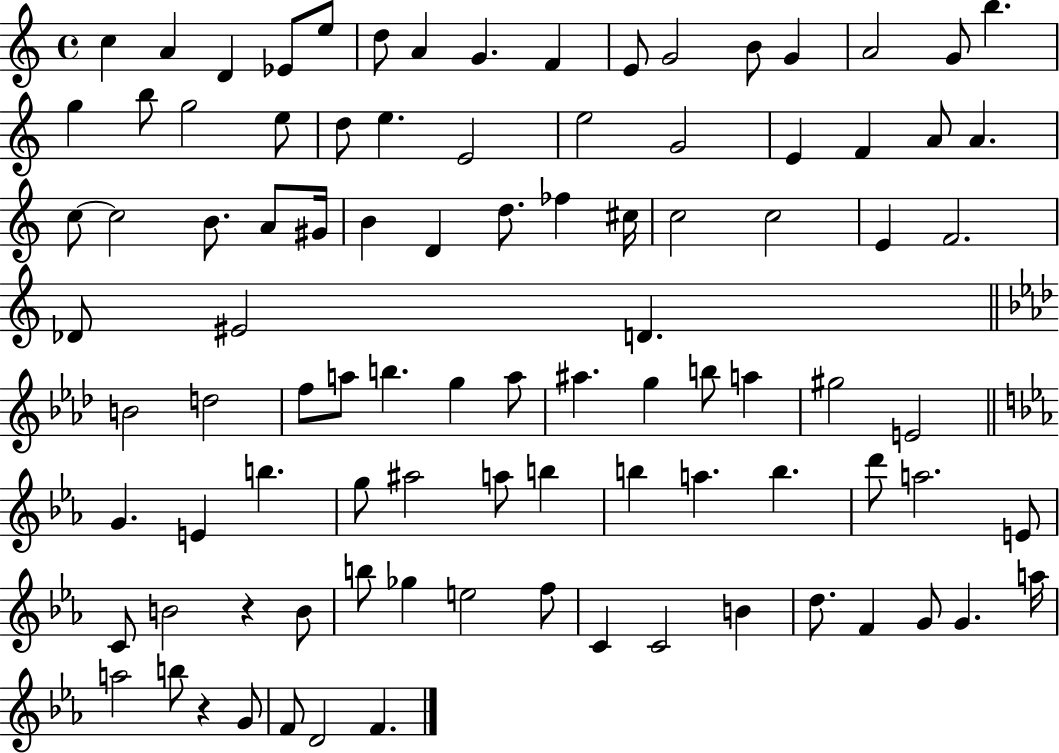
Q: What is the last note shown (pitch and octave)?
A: F4